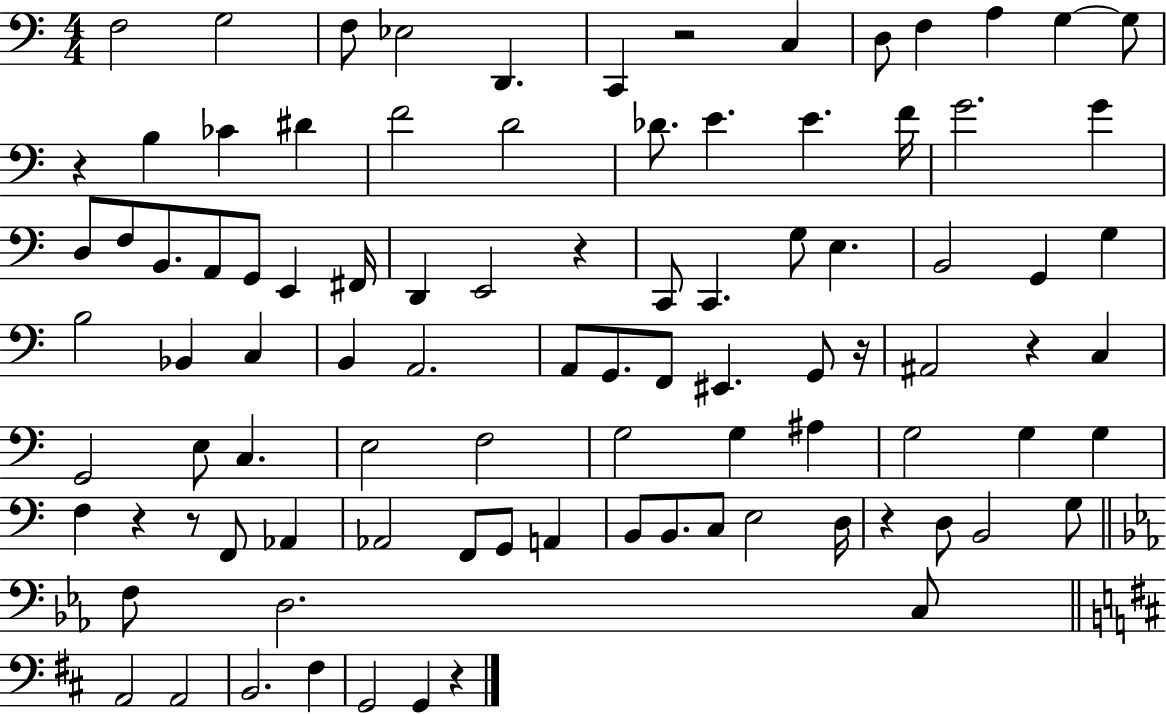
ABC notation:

X:1
T:
M:4/4
L:1/8
K:C clef=bass
F,4 G,4 | F, _E,4 D,,3 | C,,2 z4 C,2 | D, F,2 A,2 G,2- G, |
z2 B,2 _C2 ^D2 | F4 D4 | _D3/2 E3 E3 F/2 | G6 G2 |
D, F, B,,3/2 A,, G,, E,,2 ^F,,/2 | D,,2 E,,4 z2 | C,, C,,3 G, E,3 | B,,4 G,,2 G,2 |
B,4 _B,,2 C,2 | B,,2 A,,6 | A,, G,,3/2 F,, ^E,,3 G,, z/2 | ^A,,4 z2 C,2 |
G,,4 E, C,3 | E,4 F,4 | G,4 G,2 ^A,2 | G,4 G,2 G,2 |
F,2 z2 z F,, _A,,2 | _A,,4 F,, G,, =A,,2 | B,, B,,3/2 C, E,4 D,/2 | z2 D, B,,4 G, ||
K:Cm clef=bass
F, D,6 C, ||
K:D clef=bass
A,,4 A,,4 | B,,6 F,2 | G,,4 G,,2 z2 |]